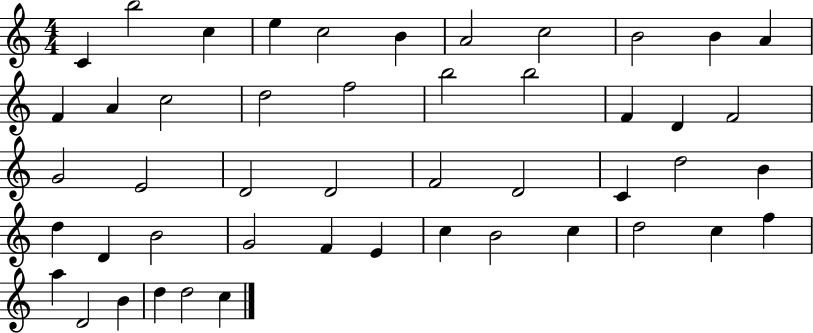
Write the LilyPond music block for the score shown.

{
  \clef treble
  \numericTimeSignature
  \time 4/4
  \key c \major
  c'4 b''2 c''4 | e''4 c''2 b'4 | a'2 c''2 | b'2 b'4 a'4 | \break f'4 a'4 c''2 | d''2 f''2 | b''2 b''2 | f'4 d'4 f'2 | \break g'2 e'2 | d'2 d'2 | f'2 d'2 | c'4 d''2 b'4 | \break d''4 d'4 b'2 | g'2 f'4 e'4 | c''4 b'2 c''4 | d''2 c''4 f''4 | \break a''4 d'2 b'4 | d''4 d''2 c''4 | \bar "|."
}